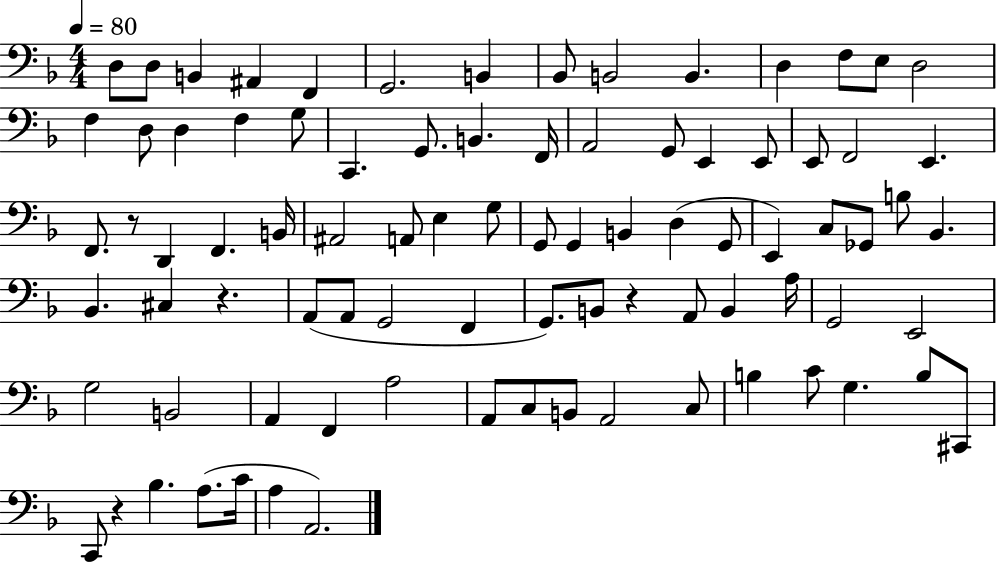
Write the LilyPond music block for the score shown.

{
  \clef bass
  \numericTimeSignature
  \time 4/4
  \key f \major
  \tempo 4 = 80
  d8 d8 b,4 ais,4 f,4 | g,2. b,4 | bes,8 b,2 b,4. | d4 f8 e8 d2 | \break f4 d8 d4 f4 g8 | c,4. g,8. b,4. f,16 | a,2 g,8 e,4 e,8 | e,8 f,2 e,4. | \break f,8. r8 d,4 f,4. b,16 | ais,2 a,8 e4 g8 | g,8 g,4 b,4 d4( g,8 | e,4) c8 ges,8 b8 bes,4. | \break bes,4. cis4 r4. | a,8( a,8 g,2 f,4 | g,8.) b,8 r4 a,8 b,4 a16 | g,2 e,2 | \break g2 b,2 | a,4 f,4 a2 | a,8 c8 b,8 a,2 c8 | b4 c'8 g4. b8 cis,8 | \break c,8 r4 bes4. a8.( c'16 | a4 a,2.) | \bar "|."
}